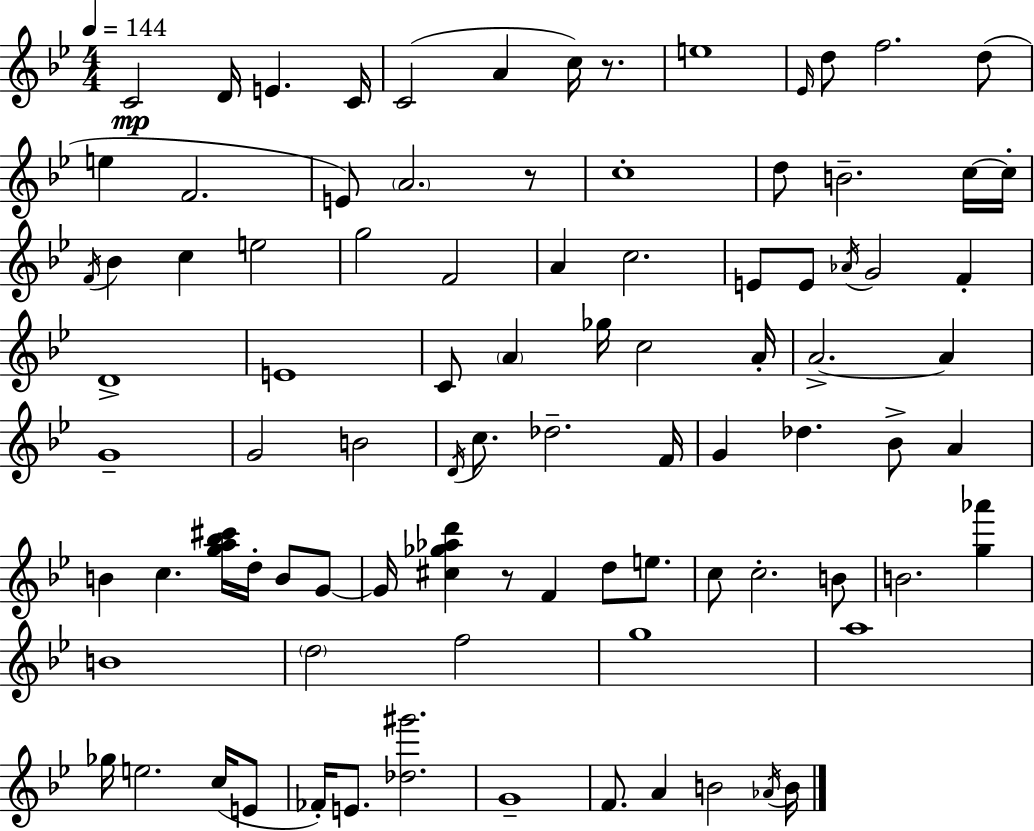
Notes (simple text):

C4/h D4/s E4/q. C4/s C4/h A4/q C5/s R/e. E5/w {Eb4/s} D5/e F5/h. D5/e E5/q F4/h. E4/e A4/h. R/e C5/w D5/e B4/h. C5/s C5/s {F4/s} Bb4/q C5/q E5/h G5/h F4/h A4/q C5/h. E4/e E4/e {Ab4/s} G4/h F4/q D4/w E4/w C4/e A4/q Gb5/s C5/h A4/s A4/h. A4/q G4/w G4/h B4/h {D4/s} C5/e. Db5/h. F4/s G4/q Db5/q. Bb4/e A4/q B4/q C5/q. [G5,A5,Bb5,C#6]/s D5/s B4/e G4/e G4/s [C#5,Gb5,Ab5,D6]/q R/e F4/q D5/e E5/e. C5/e C5/h. B4/e B4/h. [G5,Ab6]/q B4/w D5/h F5/h G5/w A5/w Gb5/s E5/h. C5/s E4/e Fb4/s E4/e. [Db5,G#6]/h. G4/w F4/e. A4/q B4/h {Ab4/s} B4/s